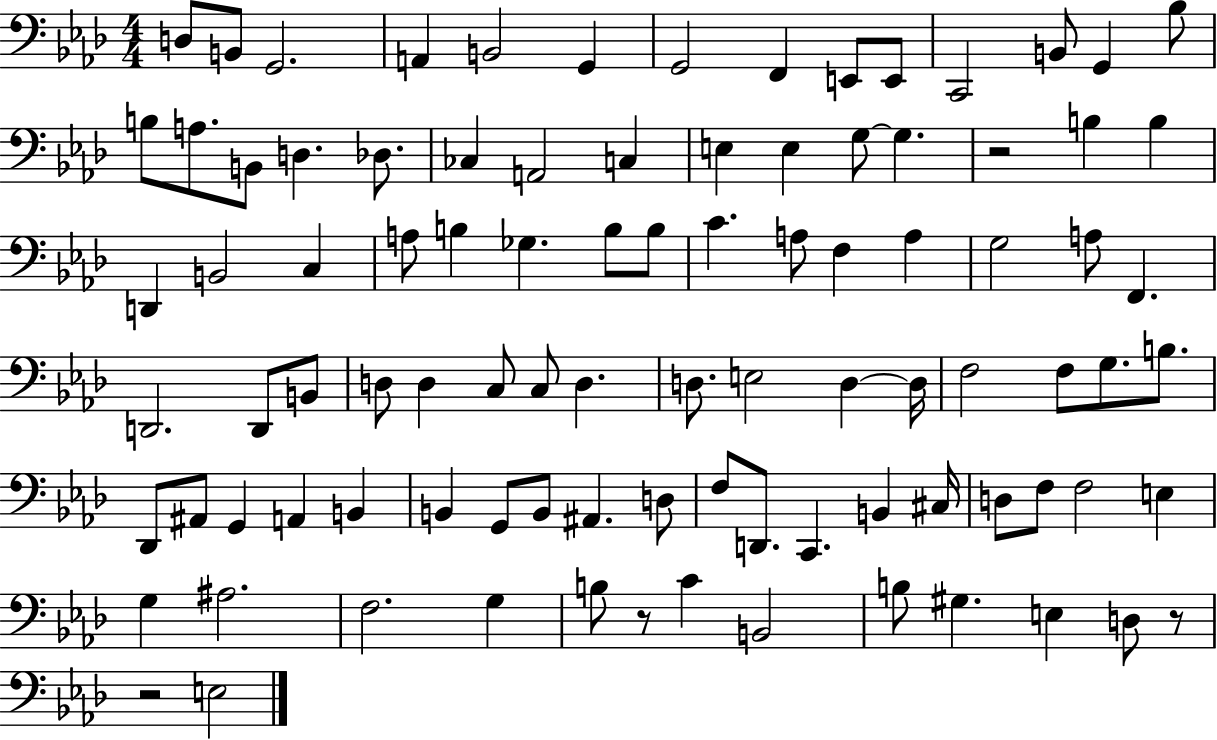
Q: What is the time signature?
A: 4/4